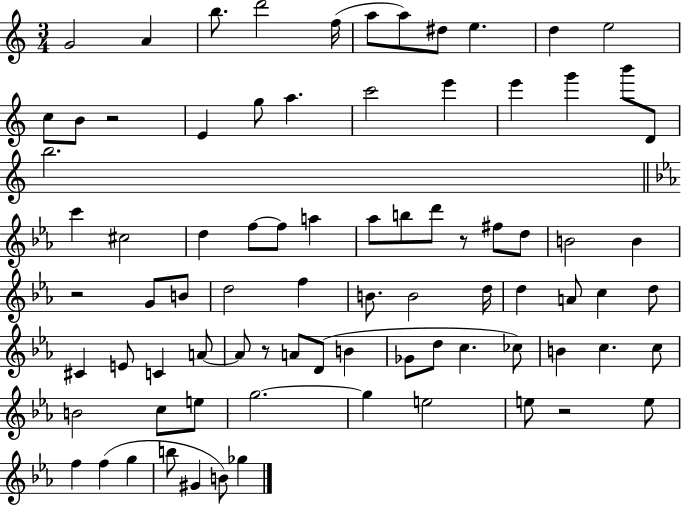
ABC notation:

X:1
T:
M:3/4
L:1/8
K:C
G4 A2 | b3/2 d'4 (f/2 | a a) ^d e3 | d2 e4 |
c B z4 | E2 g a3 | c'4 e'2 | e'2 g'2 b' D |
b6 ||
K:Eb
c'2 ^c4 | d2 f- f =a2 | a =b d' z ^f d | =B4 =B2 |
z4 G =B | d4 f2 | =B3/2 =B4 d/2 | d2 =A c2 d |
^C2 =E =C2 =A- | =A z =A (D =B2 | _G d c3 _c) | =B2 c3 c |
=B4 c =e | g6- | g2 =e4 | =e z4 =e |
f2 (f2 g2 | =b ^G2 =B) _g2 |]